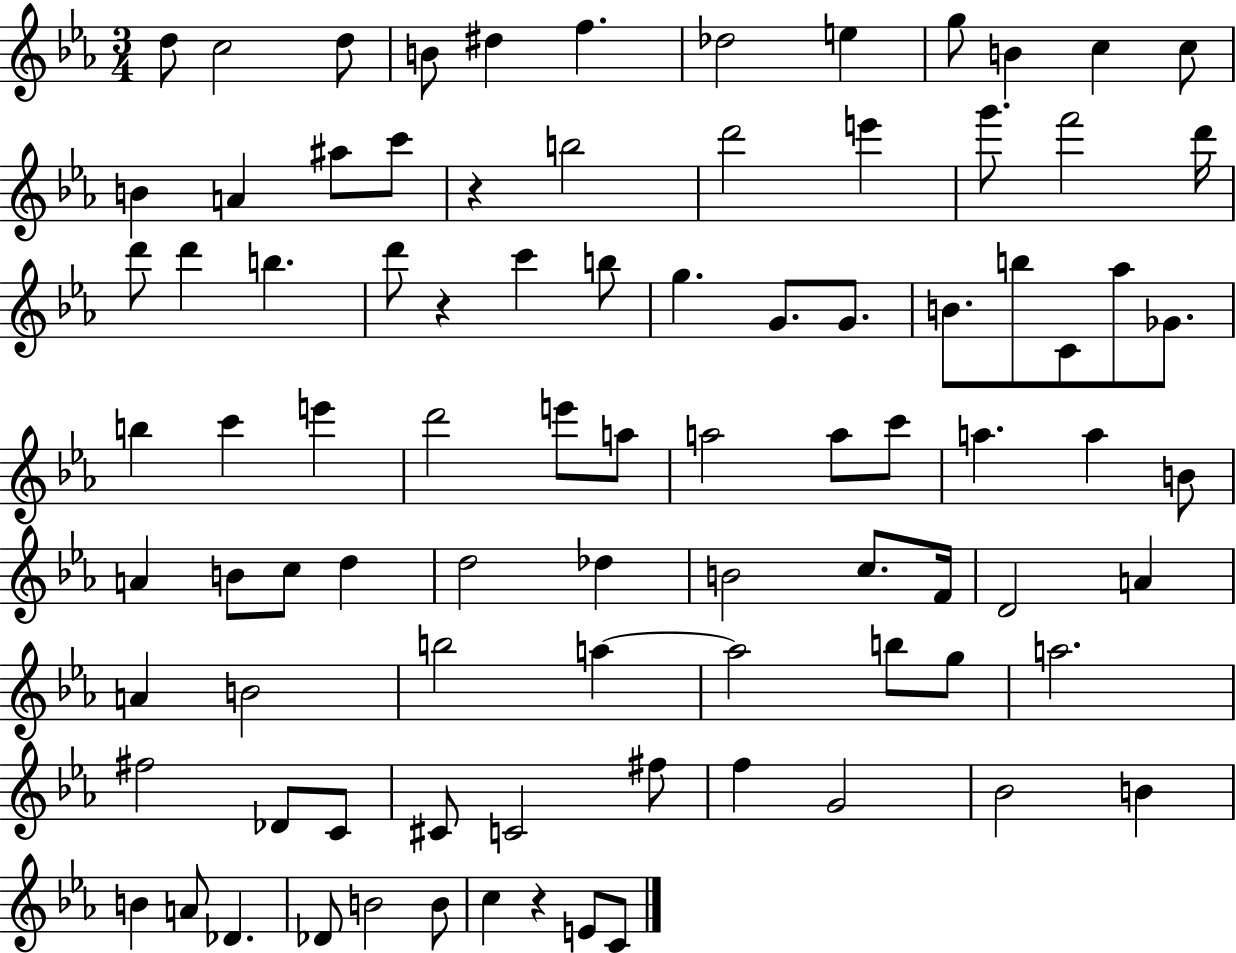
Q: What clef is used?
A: treble